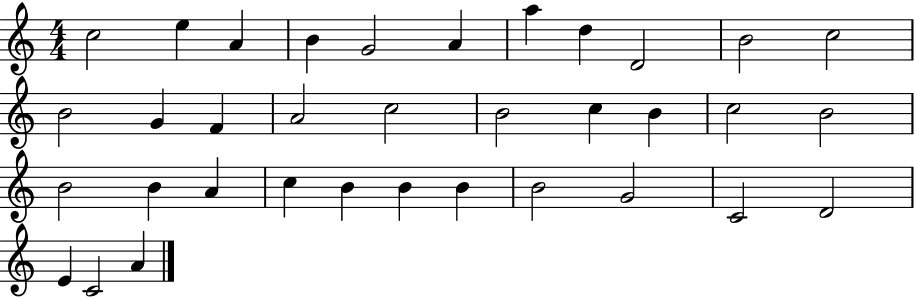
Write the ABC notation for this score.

X:1
T:
M:4/4
L:1/8
K:C
c4 e2 A2 | B2 G4 A2 | a2 d2 D4 | B4 c4 |
B4 G2 F2 | A4 c4 | B4 c2 B2 | c4 B4 |
B4 B2 A2 | c2 B2 B2 B2 | B4 G4 | C4 D4 |
E2 C4 A2 |]